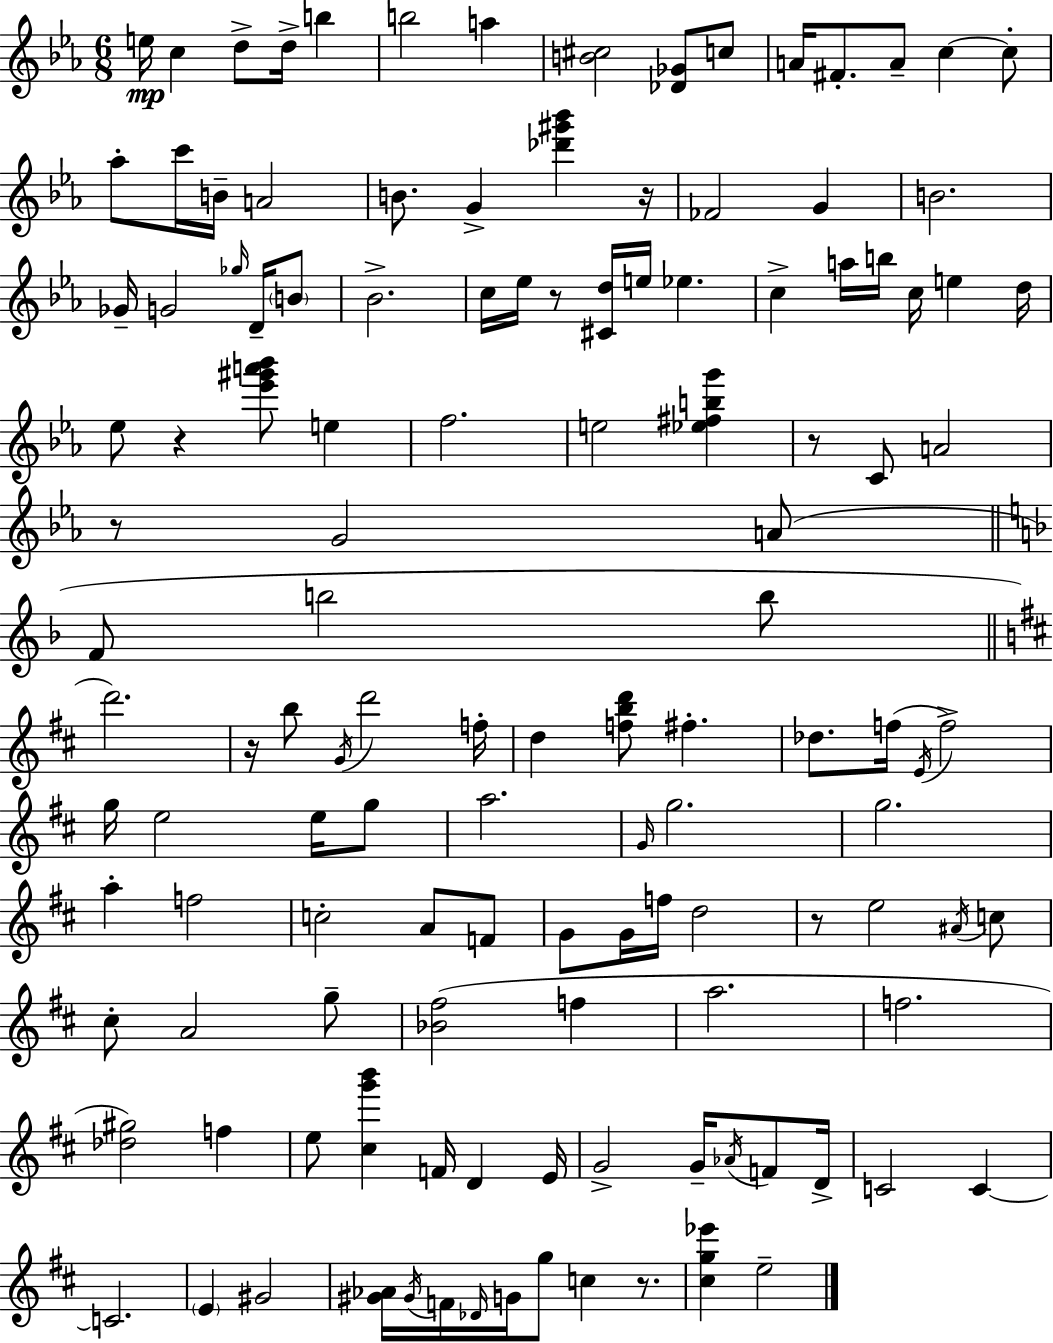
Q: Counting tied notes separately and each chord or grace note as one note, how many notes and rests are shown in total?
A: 128